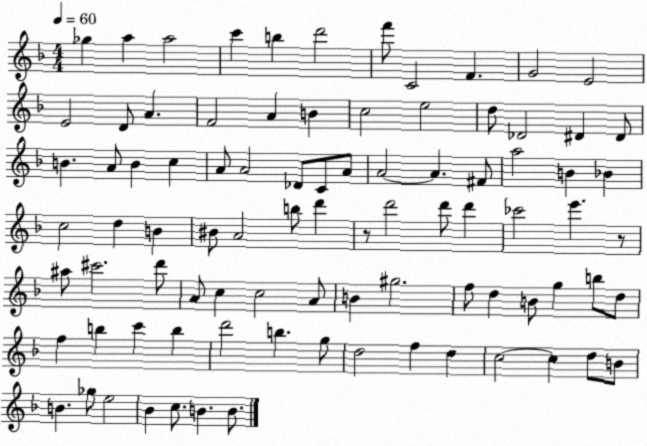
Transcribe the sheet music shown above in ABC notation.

X:1
T:
M:4/4
L:1/8
Q:1/4=60
K:F
_g2 a2 a4 | c'2 =b2 d'4 | f' C4 F3 | G4 E4 |
E4 D A3 | F4 A2 =B2 | c4 e4 | d _D4 ^D2 ^D |
=B3 A =B2 c2 | A A4 _D C A | A4- A3 ^F | a4 =B2 _B2 |
c4 d2 =B2 | ^B A4 =b d'2 | z d'4 d' d'2 | _c'4 e'3 z |
^a ^c'6 d' | A c2 c4 A | =B2 ^g6 | f d2 =B g2 =b d |
f2 =b2 c'2 =b2 | d'4 =b3 g | d4 f2 d2 | c4- c2 d =B |
=B3 _g e4 | B2 c3/2 =B3 =B3/2 |]